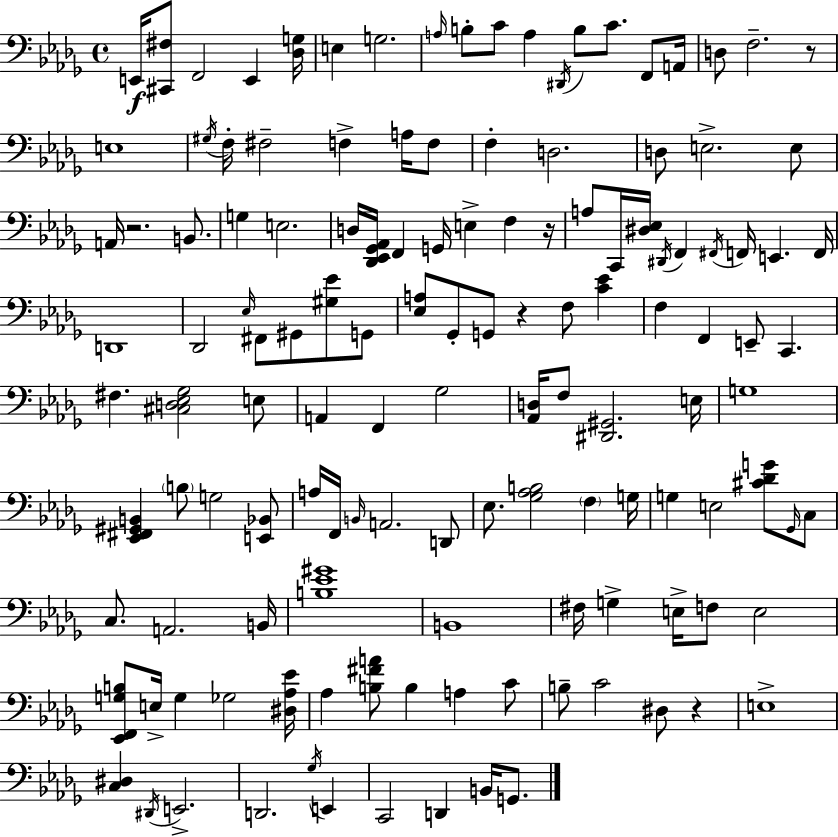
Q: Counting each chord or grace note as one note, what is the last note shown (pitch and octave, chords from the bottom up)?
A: G2